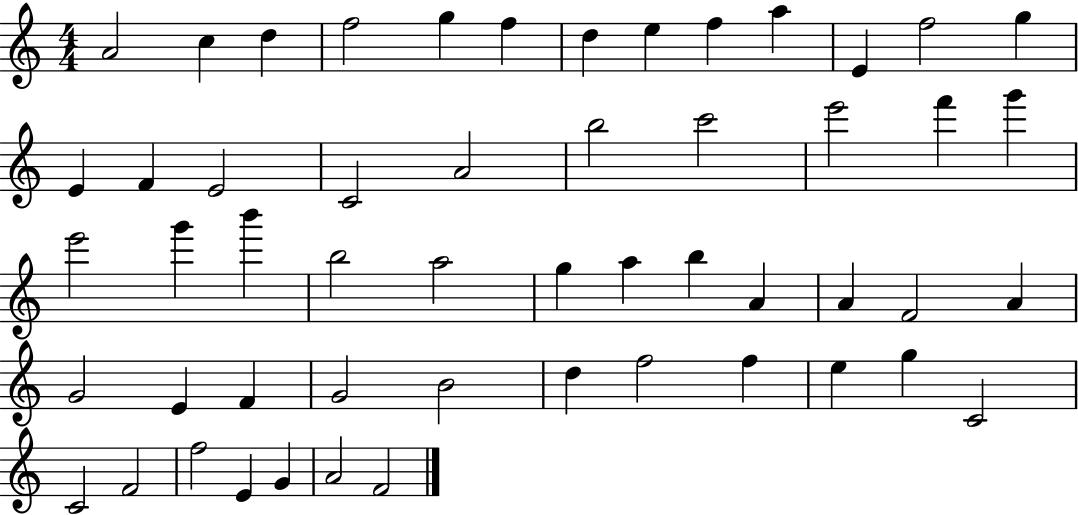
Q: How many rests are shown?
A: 0